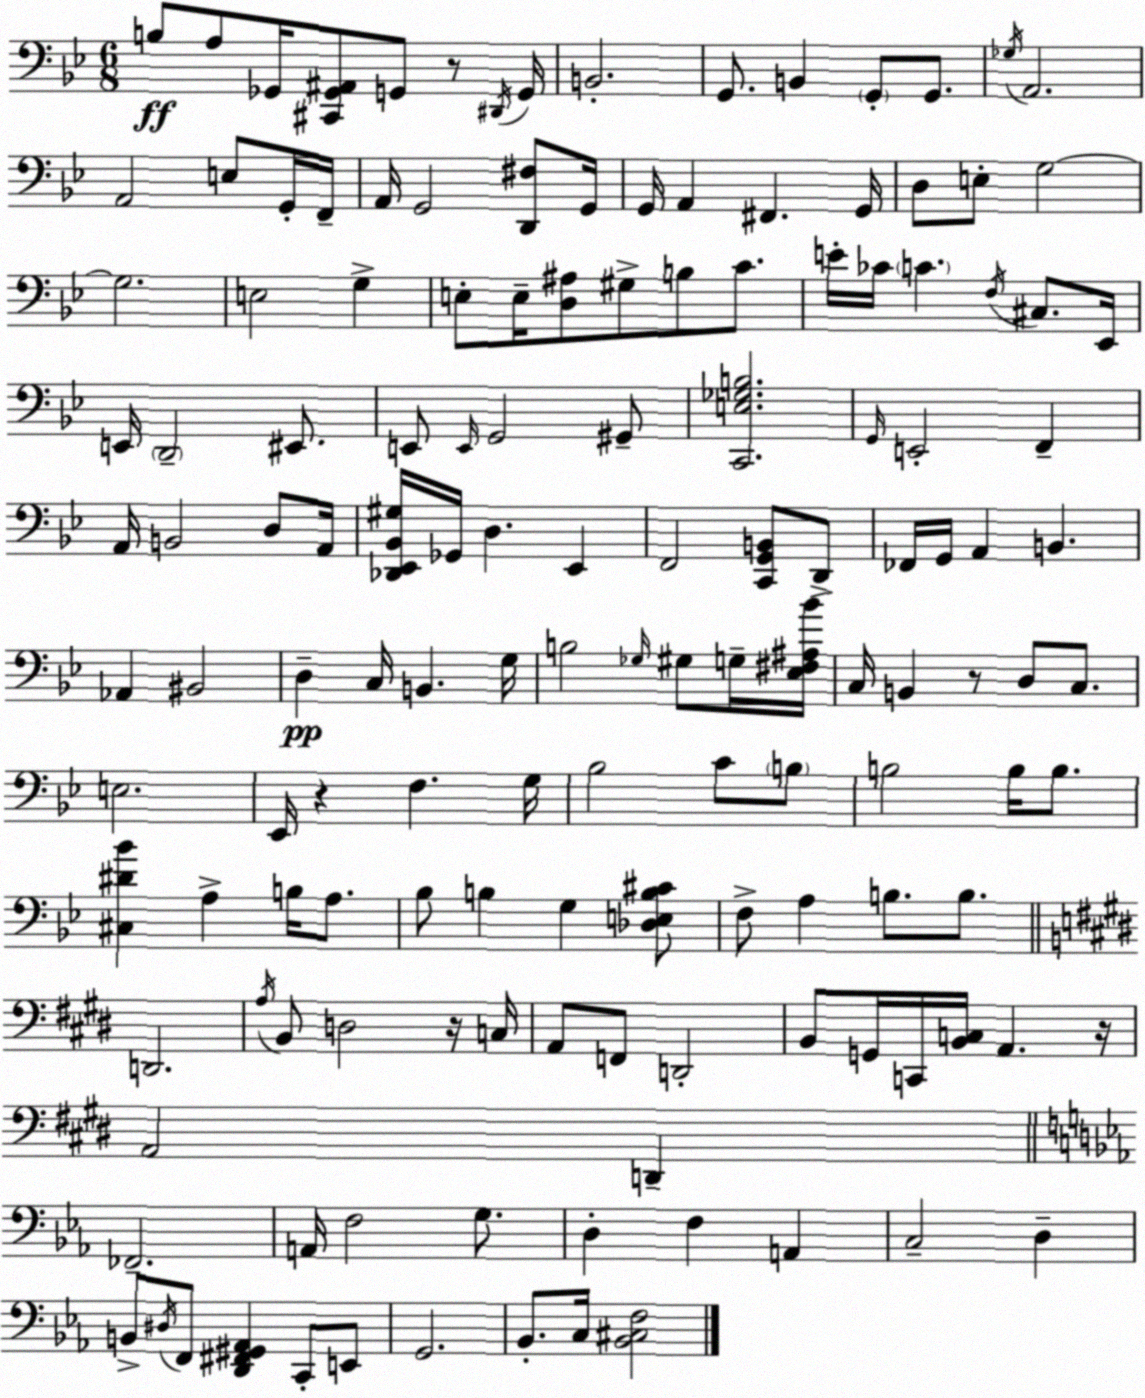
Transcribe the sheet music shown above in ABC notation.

X:1
T:
M:6/8
L:1/8
K:Gm clef=bass
!ff!=B, A, _G,,/2 [^C,,_G,,^A,,] =G,, z {/^D,,/2} =G,,/2 | .=B,,6 | G,,3/2 =B,,2 .G,, G,,3/2 | {/_G,/2} A,,6 |
A,,4 =E, .G,,/2 !tenuto!F,,/2 | A,,/2 G,,4 [D,,^F,] G,,/2 | G,,/2 A,,2 ^F,,3 G,,/2 | D, .=E, G,4- |
G,6 | =E,4 !accent!G,2 | .=E, !tenuto!=E,/2 [D,^A,] !accent!^G, =B, C3/2 | .=E/2 _C/2 =C3 {/F,/2} ^C,3/2 _E,,/2 |
=E,,/2 !tenuto!D,,4 ^E,,3/2 | =E,, {=E,,/2} G,,4 !tenuto!^G,, | [C,,=E,_G,=B,]6 | {G,,/2} .=E,,4 !tenuto!F,,2 |
A,,/2 =B,,4 D, A,,/2 | [_D,,E,,B,,^G,]/2 _G,,/2 =D,3 E,,2 | F,,4 [C,,G,,=B,,] !accent!D,, | _F,,/2 G,,/2 A,,2 =B,,3 |
_A,,2 ^B,,4 | !pp!!tenuto!D,2 C,/2 =B,,3 G,/2 | =B,4 {_G,/2} ^G, !tenuto!=G,/2 [E,^F,^A,_B]/2 | C,/2 =B,,2 z D, C,3/2 |
=E,6 | E,,/2 z2 F,3 G,/2 | B,4 C =B, | =B,4 =B,/2 =B,3/2 |
[^C,^DB]2 !accent!A,2 =B,/2 A,3/2 | B, =B,2 G,2 [_D,=E,=B,^C] | !accent!F, A,2 =B,3/2 =B,3/2 ||
K:E clef=bass
=D,,6 | {/A,/2} B,, =D,4 z/2 =C,/2 | A,, =F,, .=D,,4 | B,, =G,,/2 =C,,/2 [B,,=C,]/2 A,,3 z/2 |
A,,4 !tenuto!=D,,2 ||
K:Cm clef=bass
!tenuto!_F,,6 | =A,,/2 F,4 G,3/2 | .D,2 F,2 =A,,2 | !tenuto!C,4 !tenuto!D,2 |
!accent!=B,, {/^D,/2} F,, [=D,,^F,,^G,,A,,]2 .C,, =E,, | G,,6 | .B,,3/2 C,/2 [B,,^C,F,]4 |]